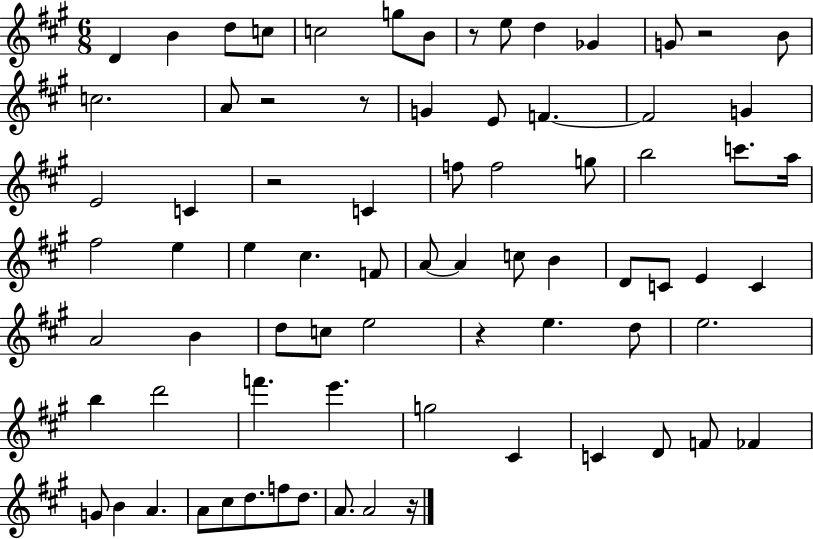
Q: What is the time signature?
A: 6/8